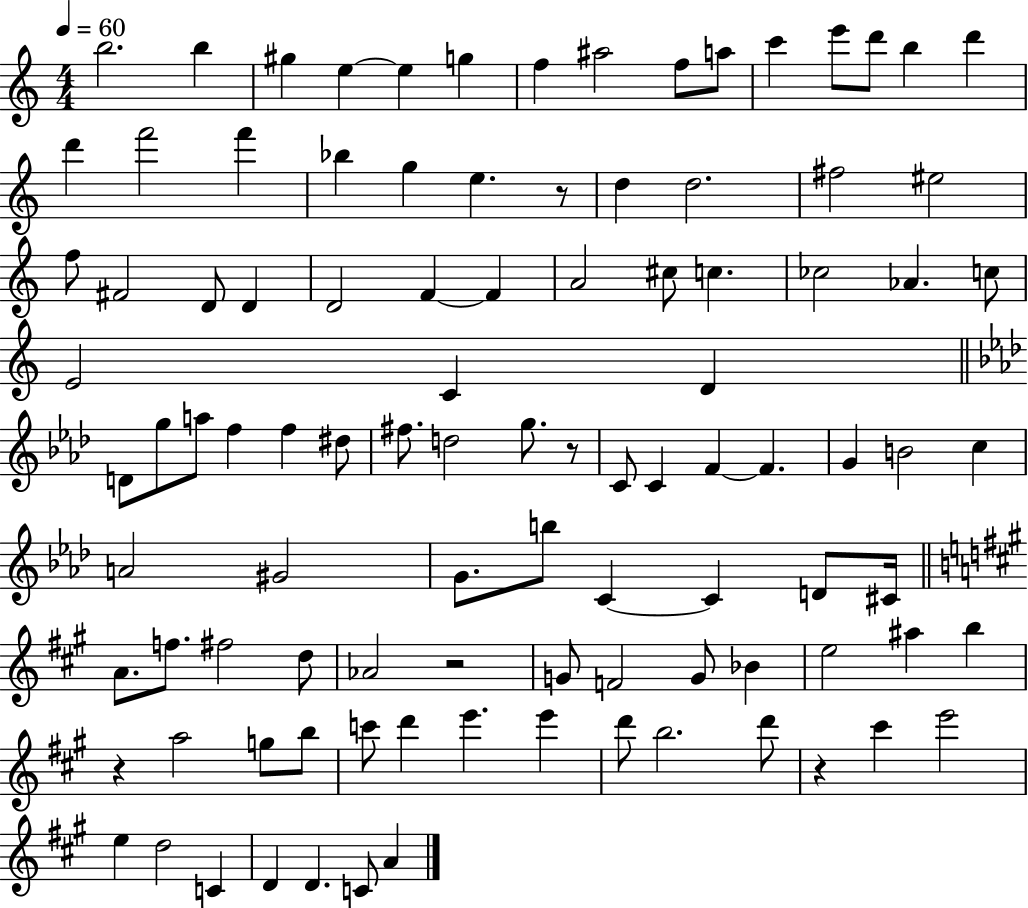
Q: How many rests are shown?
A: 5